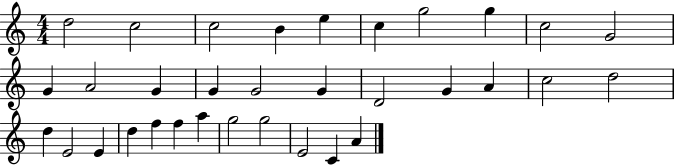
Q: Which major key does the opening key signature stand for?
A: C major